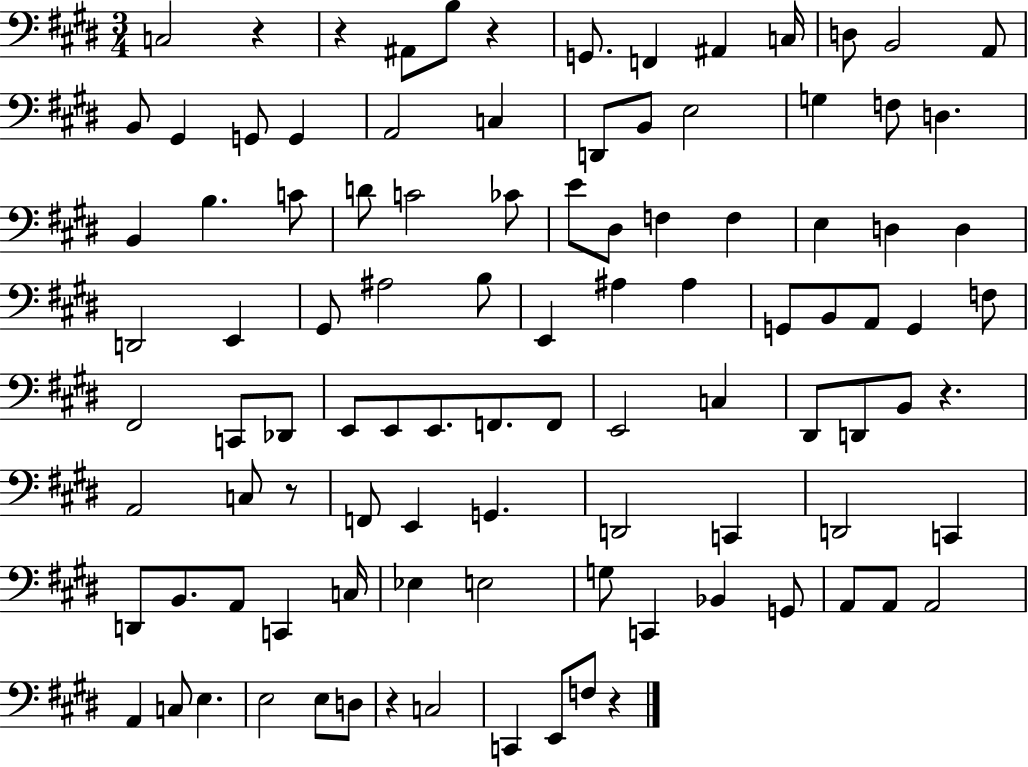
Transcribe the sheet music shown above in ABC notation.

X:1
T:
M:3/4
L:1/8
K:E clef=bass
=C,4 z2 | z2 ^A,, B, z2 | =G,,3/2 =F,,2 ^A,,2 =C,/2 | =D, B,,4 A,, |
B,, G,,2 =G,, =G,,2 | A,,4 =C,2 | =D,, B,, E,4 | =G,2 =F, =D,3 |
B,,2 B,3 =C | =D =C4 _C | E D, =F,2 =F,2 | E,2 =D,2 =D,2 |
=D,,4 E,,2 | G,, ^A,4 B, | E,,2 ^A,2 ^A,2 | =G,, B,, A,, =G,,2 =F, |
F,,4 =C,, _D,, | E,, E,, E,,3/2 =F,,3/2 =F,, | E,,4 =C,2 | D,, =D,, B,, z3 |
A,,4 =C, z | =F,, E,,2 =G,,3 | =D,,4 =C,,2 | =D,,4 =C,,2 |
=D,, B,,3/2 A,, =C,,2 =C,/2 | _E,2 =E,4 | =G, =C,,2 _B,,2 =G,, | A,, A,, A,,4 |
A,,2 =C, E,3 | E,4 E, =D, | z2 =C,4 | =C,,2 E,, =F, z2 |]